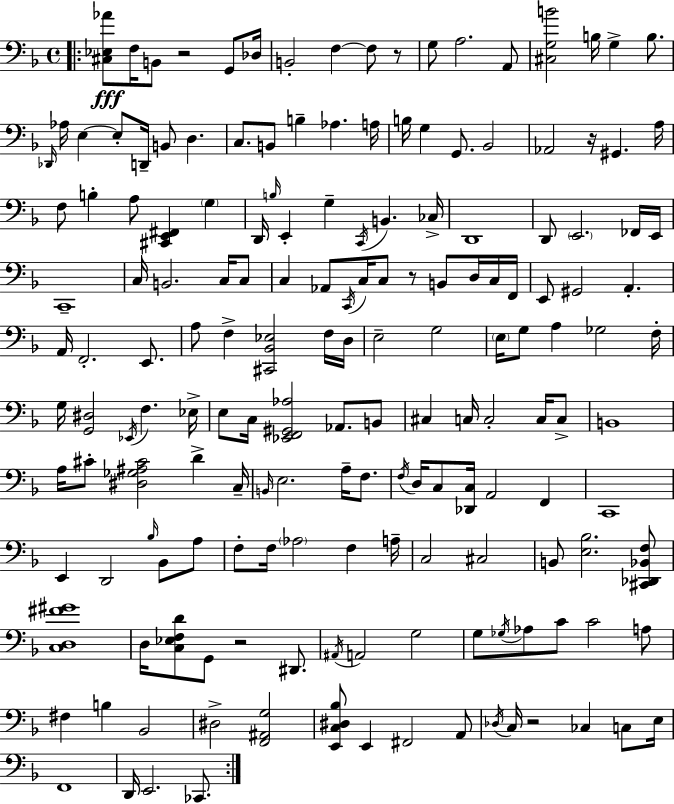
{
  \clef bass
  \time 4/4
  \defaultTimeSignature
  \key f \major
  \repeat volta 2 { \bar ".|:" <cis ees aes'>8\fff f16 b,8 r2 g,8 des16 | b,2-. f4~ f8 r8 | g8 a2. a,8 | <cis g b'>2 b16 g4-> b8. | \break \grace { des,16 } aes16 e4~ e8-. d,16-- b,8 d4. | c8. b,8 b4-- aes4. a16 | b16 g4 g,8. bes,2 | aes,2 r16 gis,4. a16 | \break f8 b4-. a8 <cis, e, fis,>4 \parenthesize g4 | d,16 \grace { b16 } e,4-. g4-- \acciaccatura { c,16 } b,4. ces16-> | d,1 | d,8 \parenthesize e,2. fes,16 e,16 | \break c,1-- | c16 b,2. c16 c8 | c4 aes,8 \acciaccatura { c,16 } c16 c8 r8 b,8 d16 c16 f,16 | e,8 gis,2 a,4.-. | \break a,16 f,2.-. e,8. | a8 f4-> <cis, bes, ees>2 f16 d16 | e2-- g2 | \parenthesize e16 g8 a4 ges2 f16-. | \break g16 <g, dis>2 \acciaccatura { ees,16 } f4. ees16-> | e8 c16 <ees, f, gis, aes>2 aes,8. b,8 | cis4 c16 c2-. c16 c8-> | b,1 | \break a16 cis'8-. <dis ges ais cis'>2 d'4-> c16-- | \grace { b,16 } e2. a16-- f8. | \acciaccatura { f16 } d16 c8 <des, c>16 a,2 f,4 | c,1 | \break e,4 d,2 \grace { bes16 } bes,8 a8 | f8-. f16 \parenthesize aes2 f4 a16-- | c2 cis2 | b,8 <e bes>2. <cis, des, bes, f>8 | \break <c d fis' gis'>1 | d16 <c ees f d'>8 g,8 r2 dis,8. | \acciaccatura { ais,16 } a,2 g2 | g8 \acciaccatura { ges16 } aes8 c'8 c'2 a8 | \break fis4 b4 bes,2 | dis2-> <f, ais, g>2 | <e, c dis bes>8 e,4 fis,2 a,8 | \acciaccatura { des16 } c16 r2 ces4 c8 e16 | \break f,1 | d,16 e,2. ces,8. | }
}